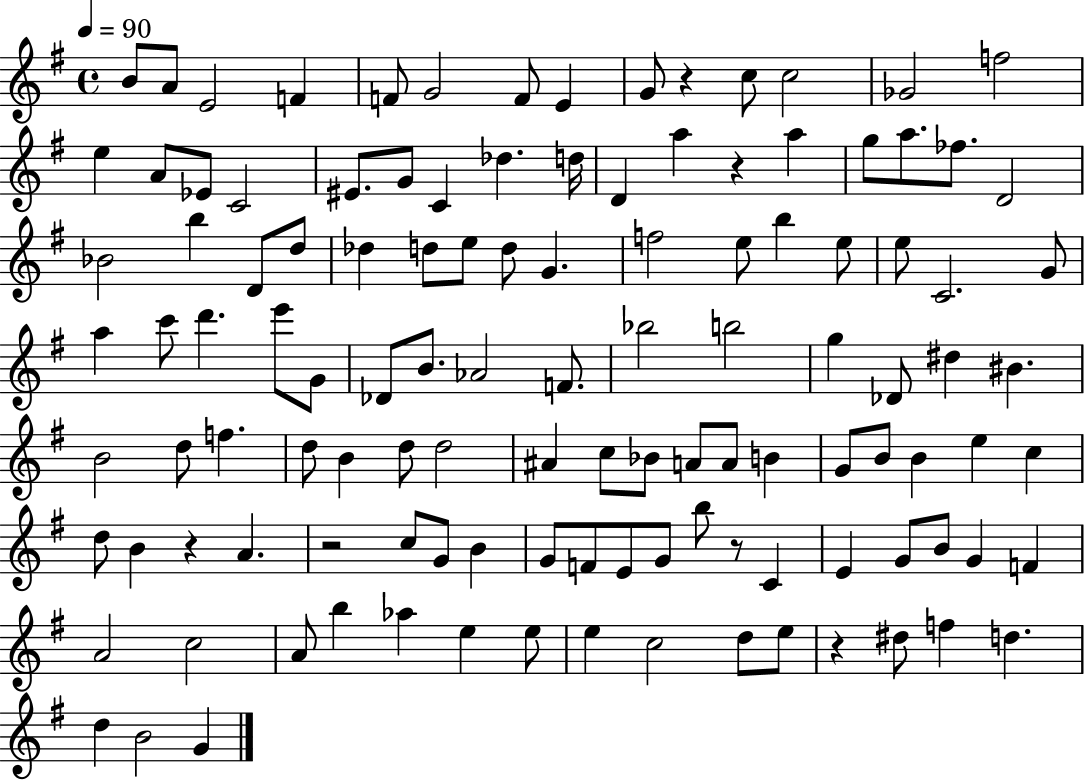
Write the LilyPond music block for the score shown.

{
  \clef treble
  \time 4/4
  \defaultTimeSignature
  \key g \major
  \tempo 4 = 90
  b'8 a'8 e'2 f'4 | f'8 g'2 f'8 e'4 | g'8 r4 c''8 c''2 | ges'2 f''2 | \break e''4 a'8 ees'8 c'2 | eis'8. g'8 c'4 des''4. d''16 | d'4 a''4 r4 a''4 | g''8 a''8. fes''8. d'2 | \break bes'2 b''4 d'8 d''8 | des''4 d''8 e''8 d''8 g'4. | f''2 e''8 b''4 e''8 | e''8 c'2. g'8 | \break a''4 c'''8 d'''4. e'''8 g'8 | des'8 b'8. aes'2 f'8. | bes''2 b''2 | g''4 des'8 dis''4 bis'4. | \break b'2 d''8 f''4. | d''8 b'4 d''8 d''2 | ais'4 c''8 bes'8 a'8 a'8 b'4 | g'8 b'8 b'4 e''4 c''4 | \break d''8 b'4 r4 a'4. | r2 c''8 g'8 b'4 | g'8 f'8 e'8 g'8 b''8 r8 c'4 | e'4 g'8 b'8 g'4 f'4 | \break a'2 c''2 | a'8 b''4 aes''4 e''4 e''8 | e''4 c''2 d''8 e''8 | r4 dis''8 f''4 d''4. | \break d''4 b'2 g'4 | \bar "|."
}